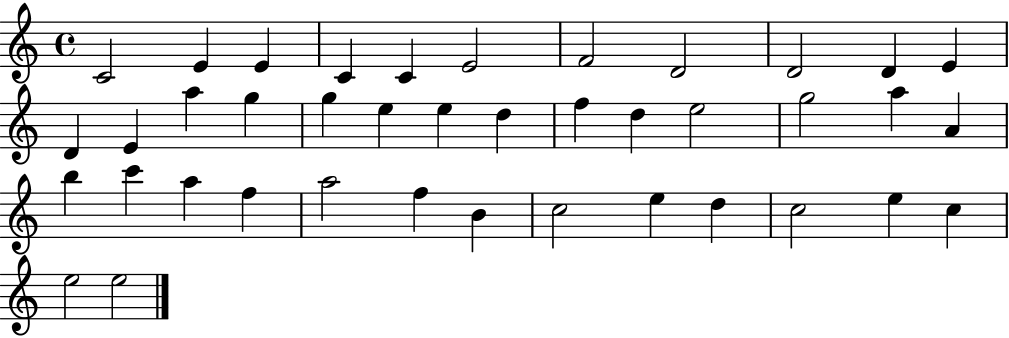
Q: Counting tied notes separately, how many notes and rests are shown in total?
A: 40